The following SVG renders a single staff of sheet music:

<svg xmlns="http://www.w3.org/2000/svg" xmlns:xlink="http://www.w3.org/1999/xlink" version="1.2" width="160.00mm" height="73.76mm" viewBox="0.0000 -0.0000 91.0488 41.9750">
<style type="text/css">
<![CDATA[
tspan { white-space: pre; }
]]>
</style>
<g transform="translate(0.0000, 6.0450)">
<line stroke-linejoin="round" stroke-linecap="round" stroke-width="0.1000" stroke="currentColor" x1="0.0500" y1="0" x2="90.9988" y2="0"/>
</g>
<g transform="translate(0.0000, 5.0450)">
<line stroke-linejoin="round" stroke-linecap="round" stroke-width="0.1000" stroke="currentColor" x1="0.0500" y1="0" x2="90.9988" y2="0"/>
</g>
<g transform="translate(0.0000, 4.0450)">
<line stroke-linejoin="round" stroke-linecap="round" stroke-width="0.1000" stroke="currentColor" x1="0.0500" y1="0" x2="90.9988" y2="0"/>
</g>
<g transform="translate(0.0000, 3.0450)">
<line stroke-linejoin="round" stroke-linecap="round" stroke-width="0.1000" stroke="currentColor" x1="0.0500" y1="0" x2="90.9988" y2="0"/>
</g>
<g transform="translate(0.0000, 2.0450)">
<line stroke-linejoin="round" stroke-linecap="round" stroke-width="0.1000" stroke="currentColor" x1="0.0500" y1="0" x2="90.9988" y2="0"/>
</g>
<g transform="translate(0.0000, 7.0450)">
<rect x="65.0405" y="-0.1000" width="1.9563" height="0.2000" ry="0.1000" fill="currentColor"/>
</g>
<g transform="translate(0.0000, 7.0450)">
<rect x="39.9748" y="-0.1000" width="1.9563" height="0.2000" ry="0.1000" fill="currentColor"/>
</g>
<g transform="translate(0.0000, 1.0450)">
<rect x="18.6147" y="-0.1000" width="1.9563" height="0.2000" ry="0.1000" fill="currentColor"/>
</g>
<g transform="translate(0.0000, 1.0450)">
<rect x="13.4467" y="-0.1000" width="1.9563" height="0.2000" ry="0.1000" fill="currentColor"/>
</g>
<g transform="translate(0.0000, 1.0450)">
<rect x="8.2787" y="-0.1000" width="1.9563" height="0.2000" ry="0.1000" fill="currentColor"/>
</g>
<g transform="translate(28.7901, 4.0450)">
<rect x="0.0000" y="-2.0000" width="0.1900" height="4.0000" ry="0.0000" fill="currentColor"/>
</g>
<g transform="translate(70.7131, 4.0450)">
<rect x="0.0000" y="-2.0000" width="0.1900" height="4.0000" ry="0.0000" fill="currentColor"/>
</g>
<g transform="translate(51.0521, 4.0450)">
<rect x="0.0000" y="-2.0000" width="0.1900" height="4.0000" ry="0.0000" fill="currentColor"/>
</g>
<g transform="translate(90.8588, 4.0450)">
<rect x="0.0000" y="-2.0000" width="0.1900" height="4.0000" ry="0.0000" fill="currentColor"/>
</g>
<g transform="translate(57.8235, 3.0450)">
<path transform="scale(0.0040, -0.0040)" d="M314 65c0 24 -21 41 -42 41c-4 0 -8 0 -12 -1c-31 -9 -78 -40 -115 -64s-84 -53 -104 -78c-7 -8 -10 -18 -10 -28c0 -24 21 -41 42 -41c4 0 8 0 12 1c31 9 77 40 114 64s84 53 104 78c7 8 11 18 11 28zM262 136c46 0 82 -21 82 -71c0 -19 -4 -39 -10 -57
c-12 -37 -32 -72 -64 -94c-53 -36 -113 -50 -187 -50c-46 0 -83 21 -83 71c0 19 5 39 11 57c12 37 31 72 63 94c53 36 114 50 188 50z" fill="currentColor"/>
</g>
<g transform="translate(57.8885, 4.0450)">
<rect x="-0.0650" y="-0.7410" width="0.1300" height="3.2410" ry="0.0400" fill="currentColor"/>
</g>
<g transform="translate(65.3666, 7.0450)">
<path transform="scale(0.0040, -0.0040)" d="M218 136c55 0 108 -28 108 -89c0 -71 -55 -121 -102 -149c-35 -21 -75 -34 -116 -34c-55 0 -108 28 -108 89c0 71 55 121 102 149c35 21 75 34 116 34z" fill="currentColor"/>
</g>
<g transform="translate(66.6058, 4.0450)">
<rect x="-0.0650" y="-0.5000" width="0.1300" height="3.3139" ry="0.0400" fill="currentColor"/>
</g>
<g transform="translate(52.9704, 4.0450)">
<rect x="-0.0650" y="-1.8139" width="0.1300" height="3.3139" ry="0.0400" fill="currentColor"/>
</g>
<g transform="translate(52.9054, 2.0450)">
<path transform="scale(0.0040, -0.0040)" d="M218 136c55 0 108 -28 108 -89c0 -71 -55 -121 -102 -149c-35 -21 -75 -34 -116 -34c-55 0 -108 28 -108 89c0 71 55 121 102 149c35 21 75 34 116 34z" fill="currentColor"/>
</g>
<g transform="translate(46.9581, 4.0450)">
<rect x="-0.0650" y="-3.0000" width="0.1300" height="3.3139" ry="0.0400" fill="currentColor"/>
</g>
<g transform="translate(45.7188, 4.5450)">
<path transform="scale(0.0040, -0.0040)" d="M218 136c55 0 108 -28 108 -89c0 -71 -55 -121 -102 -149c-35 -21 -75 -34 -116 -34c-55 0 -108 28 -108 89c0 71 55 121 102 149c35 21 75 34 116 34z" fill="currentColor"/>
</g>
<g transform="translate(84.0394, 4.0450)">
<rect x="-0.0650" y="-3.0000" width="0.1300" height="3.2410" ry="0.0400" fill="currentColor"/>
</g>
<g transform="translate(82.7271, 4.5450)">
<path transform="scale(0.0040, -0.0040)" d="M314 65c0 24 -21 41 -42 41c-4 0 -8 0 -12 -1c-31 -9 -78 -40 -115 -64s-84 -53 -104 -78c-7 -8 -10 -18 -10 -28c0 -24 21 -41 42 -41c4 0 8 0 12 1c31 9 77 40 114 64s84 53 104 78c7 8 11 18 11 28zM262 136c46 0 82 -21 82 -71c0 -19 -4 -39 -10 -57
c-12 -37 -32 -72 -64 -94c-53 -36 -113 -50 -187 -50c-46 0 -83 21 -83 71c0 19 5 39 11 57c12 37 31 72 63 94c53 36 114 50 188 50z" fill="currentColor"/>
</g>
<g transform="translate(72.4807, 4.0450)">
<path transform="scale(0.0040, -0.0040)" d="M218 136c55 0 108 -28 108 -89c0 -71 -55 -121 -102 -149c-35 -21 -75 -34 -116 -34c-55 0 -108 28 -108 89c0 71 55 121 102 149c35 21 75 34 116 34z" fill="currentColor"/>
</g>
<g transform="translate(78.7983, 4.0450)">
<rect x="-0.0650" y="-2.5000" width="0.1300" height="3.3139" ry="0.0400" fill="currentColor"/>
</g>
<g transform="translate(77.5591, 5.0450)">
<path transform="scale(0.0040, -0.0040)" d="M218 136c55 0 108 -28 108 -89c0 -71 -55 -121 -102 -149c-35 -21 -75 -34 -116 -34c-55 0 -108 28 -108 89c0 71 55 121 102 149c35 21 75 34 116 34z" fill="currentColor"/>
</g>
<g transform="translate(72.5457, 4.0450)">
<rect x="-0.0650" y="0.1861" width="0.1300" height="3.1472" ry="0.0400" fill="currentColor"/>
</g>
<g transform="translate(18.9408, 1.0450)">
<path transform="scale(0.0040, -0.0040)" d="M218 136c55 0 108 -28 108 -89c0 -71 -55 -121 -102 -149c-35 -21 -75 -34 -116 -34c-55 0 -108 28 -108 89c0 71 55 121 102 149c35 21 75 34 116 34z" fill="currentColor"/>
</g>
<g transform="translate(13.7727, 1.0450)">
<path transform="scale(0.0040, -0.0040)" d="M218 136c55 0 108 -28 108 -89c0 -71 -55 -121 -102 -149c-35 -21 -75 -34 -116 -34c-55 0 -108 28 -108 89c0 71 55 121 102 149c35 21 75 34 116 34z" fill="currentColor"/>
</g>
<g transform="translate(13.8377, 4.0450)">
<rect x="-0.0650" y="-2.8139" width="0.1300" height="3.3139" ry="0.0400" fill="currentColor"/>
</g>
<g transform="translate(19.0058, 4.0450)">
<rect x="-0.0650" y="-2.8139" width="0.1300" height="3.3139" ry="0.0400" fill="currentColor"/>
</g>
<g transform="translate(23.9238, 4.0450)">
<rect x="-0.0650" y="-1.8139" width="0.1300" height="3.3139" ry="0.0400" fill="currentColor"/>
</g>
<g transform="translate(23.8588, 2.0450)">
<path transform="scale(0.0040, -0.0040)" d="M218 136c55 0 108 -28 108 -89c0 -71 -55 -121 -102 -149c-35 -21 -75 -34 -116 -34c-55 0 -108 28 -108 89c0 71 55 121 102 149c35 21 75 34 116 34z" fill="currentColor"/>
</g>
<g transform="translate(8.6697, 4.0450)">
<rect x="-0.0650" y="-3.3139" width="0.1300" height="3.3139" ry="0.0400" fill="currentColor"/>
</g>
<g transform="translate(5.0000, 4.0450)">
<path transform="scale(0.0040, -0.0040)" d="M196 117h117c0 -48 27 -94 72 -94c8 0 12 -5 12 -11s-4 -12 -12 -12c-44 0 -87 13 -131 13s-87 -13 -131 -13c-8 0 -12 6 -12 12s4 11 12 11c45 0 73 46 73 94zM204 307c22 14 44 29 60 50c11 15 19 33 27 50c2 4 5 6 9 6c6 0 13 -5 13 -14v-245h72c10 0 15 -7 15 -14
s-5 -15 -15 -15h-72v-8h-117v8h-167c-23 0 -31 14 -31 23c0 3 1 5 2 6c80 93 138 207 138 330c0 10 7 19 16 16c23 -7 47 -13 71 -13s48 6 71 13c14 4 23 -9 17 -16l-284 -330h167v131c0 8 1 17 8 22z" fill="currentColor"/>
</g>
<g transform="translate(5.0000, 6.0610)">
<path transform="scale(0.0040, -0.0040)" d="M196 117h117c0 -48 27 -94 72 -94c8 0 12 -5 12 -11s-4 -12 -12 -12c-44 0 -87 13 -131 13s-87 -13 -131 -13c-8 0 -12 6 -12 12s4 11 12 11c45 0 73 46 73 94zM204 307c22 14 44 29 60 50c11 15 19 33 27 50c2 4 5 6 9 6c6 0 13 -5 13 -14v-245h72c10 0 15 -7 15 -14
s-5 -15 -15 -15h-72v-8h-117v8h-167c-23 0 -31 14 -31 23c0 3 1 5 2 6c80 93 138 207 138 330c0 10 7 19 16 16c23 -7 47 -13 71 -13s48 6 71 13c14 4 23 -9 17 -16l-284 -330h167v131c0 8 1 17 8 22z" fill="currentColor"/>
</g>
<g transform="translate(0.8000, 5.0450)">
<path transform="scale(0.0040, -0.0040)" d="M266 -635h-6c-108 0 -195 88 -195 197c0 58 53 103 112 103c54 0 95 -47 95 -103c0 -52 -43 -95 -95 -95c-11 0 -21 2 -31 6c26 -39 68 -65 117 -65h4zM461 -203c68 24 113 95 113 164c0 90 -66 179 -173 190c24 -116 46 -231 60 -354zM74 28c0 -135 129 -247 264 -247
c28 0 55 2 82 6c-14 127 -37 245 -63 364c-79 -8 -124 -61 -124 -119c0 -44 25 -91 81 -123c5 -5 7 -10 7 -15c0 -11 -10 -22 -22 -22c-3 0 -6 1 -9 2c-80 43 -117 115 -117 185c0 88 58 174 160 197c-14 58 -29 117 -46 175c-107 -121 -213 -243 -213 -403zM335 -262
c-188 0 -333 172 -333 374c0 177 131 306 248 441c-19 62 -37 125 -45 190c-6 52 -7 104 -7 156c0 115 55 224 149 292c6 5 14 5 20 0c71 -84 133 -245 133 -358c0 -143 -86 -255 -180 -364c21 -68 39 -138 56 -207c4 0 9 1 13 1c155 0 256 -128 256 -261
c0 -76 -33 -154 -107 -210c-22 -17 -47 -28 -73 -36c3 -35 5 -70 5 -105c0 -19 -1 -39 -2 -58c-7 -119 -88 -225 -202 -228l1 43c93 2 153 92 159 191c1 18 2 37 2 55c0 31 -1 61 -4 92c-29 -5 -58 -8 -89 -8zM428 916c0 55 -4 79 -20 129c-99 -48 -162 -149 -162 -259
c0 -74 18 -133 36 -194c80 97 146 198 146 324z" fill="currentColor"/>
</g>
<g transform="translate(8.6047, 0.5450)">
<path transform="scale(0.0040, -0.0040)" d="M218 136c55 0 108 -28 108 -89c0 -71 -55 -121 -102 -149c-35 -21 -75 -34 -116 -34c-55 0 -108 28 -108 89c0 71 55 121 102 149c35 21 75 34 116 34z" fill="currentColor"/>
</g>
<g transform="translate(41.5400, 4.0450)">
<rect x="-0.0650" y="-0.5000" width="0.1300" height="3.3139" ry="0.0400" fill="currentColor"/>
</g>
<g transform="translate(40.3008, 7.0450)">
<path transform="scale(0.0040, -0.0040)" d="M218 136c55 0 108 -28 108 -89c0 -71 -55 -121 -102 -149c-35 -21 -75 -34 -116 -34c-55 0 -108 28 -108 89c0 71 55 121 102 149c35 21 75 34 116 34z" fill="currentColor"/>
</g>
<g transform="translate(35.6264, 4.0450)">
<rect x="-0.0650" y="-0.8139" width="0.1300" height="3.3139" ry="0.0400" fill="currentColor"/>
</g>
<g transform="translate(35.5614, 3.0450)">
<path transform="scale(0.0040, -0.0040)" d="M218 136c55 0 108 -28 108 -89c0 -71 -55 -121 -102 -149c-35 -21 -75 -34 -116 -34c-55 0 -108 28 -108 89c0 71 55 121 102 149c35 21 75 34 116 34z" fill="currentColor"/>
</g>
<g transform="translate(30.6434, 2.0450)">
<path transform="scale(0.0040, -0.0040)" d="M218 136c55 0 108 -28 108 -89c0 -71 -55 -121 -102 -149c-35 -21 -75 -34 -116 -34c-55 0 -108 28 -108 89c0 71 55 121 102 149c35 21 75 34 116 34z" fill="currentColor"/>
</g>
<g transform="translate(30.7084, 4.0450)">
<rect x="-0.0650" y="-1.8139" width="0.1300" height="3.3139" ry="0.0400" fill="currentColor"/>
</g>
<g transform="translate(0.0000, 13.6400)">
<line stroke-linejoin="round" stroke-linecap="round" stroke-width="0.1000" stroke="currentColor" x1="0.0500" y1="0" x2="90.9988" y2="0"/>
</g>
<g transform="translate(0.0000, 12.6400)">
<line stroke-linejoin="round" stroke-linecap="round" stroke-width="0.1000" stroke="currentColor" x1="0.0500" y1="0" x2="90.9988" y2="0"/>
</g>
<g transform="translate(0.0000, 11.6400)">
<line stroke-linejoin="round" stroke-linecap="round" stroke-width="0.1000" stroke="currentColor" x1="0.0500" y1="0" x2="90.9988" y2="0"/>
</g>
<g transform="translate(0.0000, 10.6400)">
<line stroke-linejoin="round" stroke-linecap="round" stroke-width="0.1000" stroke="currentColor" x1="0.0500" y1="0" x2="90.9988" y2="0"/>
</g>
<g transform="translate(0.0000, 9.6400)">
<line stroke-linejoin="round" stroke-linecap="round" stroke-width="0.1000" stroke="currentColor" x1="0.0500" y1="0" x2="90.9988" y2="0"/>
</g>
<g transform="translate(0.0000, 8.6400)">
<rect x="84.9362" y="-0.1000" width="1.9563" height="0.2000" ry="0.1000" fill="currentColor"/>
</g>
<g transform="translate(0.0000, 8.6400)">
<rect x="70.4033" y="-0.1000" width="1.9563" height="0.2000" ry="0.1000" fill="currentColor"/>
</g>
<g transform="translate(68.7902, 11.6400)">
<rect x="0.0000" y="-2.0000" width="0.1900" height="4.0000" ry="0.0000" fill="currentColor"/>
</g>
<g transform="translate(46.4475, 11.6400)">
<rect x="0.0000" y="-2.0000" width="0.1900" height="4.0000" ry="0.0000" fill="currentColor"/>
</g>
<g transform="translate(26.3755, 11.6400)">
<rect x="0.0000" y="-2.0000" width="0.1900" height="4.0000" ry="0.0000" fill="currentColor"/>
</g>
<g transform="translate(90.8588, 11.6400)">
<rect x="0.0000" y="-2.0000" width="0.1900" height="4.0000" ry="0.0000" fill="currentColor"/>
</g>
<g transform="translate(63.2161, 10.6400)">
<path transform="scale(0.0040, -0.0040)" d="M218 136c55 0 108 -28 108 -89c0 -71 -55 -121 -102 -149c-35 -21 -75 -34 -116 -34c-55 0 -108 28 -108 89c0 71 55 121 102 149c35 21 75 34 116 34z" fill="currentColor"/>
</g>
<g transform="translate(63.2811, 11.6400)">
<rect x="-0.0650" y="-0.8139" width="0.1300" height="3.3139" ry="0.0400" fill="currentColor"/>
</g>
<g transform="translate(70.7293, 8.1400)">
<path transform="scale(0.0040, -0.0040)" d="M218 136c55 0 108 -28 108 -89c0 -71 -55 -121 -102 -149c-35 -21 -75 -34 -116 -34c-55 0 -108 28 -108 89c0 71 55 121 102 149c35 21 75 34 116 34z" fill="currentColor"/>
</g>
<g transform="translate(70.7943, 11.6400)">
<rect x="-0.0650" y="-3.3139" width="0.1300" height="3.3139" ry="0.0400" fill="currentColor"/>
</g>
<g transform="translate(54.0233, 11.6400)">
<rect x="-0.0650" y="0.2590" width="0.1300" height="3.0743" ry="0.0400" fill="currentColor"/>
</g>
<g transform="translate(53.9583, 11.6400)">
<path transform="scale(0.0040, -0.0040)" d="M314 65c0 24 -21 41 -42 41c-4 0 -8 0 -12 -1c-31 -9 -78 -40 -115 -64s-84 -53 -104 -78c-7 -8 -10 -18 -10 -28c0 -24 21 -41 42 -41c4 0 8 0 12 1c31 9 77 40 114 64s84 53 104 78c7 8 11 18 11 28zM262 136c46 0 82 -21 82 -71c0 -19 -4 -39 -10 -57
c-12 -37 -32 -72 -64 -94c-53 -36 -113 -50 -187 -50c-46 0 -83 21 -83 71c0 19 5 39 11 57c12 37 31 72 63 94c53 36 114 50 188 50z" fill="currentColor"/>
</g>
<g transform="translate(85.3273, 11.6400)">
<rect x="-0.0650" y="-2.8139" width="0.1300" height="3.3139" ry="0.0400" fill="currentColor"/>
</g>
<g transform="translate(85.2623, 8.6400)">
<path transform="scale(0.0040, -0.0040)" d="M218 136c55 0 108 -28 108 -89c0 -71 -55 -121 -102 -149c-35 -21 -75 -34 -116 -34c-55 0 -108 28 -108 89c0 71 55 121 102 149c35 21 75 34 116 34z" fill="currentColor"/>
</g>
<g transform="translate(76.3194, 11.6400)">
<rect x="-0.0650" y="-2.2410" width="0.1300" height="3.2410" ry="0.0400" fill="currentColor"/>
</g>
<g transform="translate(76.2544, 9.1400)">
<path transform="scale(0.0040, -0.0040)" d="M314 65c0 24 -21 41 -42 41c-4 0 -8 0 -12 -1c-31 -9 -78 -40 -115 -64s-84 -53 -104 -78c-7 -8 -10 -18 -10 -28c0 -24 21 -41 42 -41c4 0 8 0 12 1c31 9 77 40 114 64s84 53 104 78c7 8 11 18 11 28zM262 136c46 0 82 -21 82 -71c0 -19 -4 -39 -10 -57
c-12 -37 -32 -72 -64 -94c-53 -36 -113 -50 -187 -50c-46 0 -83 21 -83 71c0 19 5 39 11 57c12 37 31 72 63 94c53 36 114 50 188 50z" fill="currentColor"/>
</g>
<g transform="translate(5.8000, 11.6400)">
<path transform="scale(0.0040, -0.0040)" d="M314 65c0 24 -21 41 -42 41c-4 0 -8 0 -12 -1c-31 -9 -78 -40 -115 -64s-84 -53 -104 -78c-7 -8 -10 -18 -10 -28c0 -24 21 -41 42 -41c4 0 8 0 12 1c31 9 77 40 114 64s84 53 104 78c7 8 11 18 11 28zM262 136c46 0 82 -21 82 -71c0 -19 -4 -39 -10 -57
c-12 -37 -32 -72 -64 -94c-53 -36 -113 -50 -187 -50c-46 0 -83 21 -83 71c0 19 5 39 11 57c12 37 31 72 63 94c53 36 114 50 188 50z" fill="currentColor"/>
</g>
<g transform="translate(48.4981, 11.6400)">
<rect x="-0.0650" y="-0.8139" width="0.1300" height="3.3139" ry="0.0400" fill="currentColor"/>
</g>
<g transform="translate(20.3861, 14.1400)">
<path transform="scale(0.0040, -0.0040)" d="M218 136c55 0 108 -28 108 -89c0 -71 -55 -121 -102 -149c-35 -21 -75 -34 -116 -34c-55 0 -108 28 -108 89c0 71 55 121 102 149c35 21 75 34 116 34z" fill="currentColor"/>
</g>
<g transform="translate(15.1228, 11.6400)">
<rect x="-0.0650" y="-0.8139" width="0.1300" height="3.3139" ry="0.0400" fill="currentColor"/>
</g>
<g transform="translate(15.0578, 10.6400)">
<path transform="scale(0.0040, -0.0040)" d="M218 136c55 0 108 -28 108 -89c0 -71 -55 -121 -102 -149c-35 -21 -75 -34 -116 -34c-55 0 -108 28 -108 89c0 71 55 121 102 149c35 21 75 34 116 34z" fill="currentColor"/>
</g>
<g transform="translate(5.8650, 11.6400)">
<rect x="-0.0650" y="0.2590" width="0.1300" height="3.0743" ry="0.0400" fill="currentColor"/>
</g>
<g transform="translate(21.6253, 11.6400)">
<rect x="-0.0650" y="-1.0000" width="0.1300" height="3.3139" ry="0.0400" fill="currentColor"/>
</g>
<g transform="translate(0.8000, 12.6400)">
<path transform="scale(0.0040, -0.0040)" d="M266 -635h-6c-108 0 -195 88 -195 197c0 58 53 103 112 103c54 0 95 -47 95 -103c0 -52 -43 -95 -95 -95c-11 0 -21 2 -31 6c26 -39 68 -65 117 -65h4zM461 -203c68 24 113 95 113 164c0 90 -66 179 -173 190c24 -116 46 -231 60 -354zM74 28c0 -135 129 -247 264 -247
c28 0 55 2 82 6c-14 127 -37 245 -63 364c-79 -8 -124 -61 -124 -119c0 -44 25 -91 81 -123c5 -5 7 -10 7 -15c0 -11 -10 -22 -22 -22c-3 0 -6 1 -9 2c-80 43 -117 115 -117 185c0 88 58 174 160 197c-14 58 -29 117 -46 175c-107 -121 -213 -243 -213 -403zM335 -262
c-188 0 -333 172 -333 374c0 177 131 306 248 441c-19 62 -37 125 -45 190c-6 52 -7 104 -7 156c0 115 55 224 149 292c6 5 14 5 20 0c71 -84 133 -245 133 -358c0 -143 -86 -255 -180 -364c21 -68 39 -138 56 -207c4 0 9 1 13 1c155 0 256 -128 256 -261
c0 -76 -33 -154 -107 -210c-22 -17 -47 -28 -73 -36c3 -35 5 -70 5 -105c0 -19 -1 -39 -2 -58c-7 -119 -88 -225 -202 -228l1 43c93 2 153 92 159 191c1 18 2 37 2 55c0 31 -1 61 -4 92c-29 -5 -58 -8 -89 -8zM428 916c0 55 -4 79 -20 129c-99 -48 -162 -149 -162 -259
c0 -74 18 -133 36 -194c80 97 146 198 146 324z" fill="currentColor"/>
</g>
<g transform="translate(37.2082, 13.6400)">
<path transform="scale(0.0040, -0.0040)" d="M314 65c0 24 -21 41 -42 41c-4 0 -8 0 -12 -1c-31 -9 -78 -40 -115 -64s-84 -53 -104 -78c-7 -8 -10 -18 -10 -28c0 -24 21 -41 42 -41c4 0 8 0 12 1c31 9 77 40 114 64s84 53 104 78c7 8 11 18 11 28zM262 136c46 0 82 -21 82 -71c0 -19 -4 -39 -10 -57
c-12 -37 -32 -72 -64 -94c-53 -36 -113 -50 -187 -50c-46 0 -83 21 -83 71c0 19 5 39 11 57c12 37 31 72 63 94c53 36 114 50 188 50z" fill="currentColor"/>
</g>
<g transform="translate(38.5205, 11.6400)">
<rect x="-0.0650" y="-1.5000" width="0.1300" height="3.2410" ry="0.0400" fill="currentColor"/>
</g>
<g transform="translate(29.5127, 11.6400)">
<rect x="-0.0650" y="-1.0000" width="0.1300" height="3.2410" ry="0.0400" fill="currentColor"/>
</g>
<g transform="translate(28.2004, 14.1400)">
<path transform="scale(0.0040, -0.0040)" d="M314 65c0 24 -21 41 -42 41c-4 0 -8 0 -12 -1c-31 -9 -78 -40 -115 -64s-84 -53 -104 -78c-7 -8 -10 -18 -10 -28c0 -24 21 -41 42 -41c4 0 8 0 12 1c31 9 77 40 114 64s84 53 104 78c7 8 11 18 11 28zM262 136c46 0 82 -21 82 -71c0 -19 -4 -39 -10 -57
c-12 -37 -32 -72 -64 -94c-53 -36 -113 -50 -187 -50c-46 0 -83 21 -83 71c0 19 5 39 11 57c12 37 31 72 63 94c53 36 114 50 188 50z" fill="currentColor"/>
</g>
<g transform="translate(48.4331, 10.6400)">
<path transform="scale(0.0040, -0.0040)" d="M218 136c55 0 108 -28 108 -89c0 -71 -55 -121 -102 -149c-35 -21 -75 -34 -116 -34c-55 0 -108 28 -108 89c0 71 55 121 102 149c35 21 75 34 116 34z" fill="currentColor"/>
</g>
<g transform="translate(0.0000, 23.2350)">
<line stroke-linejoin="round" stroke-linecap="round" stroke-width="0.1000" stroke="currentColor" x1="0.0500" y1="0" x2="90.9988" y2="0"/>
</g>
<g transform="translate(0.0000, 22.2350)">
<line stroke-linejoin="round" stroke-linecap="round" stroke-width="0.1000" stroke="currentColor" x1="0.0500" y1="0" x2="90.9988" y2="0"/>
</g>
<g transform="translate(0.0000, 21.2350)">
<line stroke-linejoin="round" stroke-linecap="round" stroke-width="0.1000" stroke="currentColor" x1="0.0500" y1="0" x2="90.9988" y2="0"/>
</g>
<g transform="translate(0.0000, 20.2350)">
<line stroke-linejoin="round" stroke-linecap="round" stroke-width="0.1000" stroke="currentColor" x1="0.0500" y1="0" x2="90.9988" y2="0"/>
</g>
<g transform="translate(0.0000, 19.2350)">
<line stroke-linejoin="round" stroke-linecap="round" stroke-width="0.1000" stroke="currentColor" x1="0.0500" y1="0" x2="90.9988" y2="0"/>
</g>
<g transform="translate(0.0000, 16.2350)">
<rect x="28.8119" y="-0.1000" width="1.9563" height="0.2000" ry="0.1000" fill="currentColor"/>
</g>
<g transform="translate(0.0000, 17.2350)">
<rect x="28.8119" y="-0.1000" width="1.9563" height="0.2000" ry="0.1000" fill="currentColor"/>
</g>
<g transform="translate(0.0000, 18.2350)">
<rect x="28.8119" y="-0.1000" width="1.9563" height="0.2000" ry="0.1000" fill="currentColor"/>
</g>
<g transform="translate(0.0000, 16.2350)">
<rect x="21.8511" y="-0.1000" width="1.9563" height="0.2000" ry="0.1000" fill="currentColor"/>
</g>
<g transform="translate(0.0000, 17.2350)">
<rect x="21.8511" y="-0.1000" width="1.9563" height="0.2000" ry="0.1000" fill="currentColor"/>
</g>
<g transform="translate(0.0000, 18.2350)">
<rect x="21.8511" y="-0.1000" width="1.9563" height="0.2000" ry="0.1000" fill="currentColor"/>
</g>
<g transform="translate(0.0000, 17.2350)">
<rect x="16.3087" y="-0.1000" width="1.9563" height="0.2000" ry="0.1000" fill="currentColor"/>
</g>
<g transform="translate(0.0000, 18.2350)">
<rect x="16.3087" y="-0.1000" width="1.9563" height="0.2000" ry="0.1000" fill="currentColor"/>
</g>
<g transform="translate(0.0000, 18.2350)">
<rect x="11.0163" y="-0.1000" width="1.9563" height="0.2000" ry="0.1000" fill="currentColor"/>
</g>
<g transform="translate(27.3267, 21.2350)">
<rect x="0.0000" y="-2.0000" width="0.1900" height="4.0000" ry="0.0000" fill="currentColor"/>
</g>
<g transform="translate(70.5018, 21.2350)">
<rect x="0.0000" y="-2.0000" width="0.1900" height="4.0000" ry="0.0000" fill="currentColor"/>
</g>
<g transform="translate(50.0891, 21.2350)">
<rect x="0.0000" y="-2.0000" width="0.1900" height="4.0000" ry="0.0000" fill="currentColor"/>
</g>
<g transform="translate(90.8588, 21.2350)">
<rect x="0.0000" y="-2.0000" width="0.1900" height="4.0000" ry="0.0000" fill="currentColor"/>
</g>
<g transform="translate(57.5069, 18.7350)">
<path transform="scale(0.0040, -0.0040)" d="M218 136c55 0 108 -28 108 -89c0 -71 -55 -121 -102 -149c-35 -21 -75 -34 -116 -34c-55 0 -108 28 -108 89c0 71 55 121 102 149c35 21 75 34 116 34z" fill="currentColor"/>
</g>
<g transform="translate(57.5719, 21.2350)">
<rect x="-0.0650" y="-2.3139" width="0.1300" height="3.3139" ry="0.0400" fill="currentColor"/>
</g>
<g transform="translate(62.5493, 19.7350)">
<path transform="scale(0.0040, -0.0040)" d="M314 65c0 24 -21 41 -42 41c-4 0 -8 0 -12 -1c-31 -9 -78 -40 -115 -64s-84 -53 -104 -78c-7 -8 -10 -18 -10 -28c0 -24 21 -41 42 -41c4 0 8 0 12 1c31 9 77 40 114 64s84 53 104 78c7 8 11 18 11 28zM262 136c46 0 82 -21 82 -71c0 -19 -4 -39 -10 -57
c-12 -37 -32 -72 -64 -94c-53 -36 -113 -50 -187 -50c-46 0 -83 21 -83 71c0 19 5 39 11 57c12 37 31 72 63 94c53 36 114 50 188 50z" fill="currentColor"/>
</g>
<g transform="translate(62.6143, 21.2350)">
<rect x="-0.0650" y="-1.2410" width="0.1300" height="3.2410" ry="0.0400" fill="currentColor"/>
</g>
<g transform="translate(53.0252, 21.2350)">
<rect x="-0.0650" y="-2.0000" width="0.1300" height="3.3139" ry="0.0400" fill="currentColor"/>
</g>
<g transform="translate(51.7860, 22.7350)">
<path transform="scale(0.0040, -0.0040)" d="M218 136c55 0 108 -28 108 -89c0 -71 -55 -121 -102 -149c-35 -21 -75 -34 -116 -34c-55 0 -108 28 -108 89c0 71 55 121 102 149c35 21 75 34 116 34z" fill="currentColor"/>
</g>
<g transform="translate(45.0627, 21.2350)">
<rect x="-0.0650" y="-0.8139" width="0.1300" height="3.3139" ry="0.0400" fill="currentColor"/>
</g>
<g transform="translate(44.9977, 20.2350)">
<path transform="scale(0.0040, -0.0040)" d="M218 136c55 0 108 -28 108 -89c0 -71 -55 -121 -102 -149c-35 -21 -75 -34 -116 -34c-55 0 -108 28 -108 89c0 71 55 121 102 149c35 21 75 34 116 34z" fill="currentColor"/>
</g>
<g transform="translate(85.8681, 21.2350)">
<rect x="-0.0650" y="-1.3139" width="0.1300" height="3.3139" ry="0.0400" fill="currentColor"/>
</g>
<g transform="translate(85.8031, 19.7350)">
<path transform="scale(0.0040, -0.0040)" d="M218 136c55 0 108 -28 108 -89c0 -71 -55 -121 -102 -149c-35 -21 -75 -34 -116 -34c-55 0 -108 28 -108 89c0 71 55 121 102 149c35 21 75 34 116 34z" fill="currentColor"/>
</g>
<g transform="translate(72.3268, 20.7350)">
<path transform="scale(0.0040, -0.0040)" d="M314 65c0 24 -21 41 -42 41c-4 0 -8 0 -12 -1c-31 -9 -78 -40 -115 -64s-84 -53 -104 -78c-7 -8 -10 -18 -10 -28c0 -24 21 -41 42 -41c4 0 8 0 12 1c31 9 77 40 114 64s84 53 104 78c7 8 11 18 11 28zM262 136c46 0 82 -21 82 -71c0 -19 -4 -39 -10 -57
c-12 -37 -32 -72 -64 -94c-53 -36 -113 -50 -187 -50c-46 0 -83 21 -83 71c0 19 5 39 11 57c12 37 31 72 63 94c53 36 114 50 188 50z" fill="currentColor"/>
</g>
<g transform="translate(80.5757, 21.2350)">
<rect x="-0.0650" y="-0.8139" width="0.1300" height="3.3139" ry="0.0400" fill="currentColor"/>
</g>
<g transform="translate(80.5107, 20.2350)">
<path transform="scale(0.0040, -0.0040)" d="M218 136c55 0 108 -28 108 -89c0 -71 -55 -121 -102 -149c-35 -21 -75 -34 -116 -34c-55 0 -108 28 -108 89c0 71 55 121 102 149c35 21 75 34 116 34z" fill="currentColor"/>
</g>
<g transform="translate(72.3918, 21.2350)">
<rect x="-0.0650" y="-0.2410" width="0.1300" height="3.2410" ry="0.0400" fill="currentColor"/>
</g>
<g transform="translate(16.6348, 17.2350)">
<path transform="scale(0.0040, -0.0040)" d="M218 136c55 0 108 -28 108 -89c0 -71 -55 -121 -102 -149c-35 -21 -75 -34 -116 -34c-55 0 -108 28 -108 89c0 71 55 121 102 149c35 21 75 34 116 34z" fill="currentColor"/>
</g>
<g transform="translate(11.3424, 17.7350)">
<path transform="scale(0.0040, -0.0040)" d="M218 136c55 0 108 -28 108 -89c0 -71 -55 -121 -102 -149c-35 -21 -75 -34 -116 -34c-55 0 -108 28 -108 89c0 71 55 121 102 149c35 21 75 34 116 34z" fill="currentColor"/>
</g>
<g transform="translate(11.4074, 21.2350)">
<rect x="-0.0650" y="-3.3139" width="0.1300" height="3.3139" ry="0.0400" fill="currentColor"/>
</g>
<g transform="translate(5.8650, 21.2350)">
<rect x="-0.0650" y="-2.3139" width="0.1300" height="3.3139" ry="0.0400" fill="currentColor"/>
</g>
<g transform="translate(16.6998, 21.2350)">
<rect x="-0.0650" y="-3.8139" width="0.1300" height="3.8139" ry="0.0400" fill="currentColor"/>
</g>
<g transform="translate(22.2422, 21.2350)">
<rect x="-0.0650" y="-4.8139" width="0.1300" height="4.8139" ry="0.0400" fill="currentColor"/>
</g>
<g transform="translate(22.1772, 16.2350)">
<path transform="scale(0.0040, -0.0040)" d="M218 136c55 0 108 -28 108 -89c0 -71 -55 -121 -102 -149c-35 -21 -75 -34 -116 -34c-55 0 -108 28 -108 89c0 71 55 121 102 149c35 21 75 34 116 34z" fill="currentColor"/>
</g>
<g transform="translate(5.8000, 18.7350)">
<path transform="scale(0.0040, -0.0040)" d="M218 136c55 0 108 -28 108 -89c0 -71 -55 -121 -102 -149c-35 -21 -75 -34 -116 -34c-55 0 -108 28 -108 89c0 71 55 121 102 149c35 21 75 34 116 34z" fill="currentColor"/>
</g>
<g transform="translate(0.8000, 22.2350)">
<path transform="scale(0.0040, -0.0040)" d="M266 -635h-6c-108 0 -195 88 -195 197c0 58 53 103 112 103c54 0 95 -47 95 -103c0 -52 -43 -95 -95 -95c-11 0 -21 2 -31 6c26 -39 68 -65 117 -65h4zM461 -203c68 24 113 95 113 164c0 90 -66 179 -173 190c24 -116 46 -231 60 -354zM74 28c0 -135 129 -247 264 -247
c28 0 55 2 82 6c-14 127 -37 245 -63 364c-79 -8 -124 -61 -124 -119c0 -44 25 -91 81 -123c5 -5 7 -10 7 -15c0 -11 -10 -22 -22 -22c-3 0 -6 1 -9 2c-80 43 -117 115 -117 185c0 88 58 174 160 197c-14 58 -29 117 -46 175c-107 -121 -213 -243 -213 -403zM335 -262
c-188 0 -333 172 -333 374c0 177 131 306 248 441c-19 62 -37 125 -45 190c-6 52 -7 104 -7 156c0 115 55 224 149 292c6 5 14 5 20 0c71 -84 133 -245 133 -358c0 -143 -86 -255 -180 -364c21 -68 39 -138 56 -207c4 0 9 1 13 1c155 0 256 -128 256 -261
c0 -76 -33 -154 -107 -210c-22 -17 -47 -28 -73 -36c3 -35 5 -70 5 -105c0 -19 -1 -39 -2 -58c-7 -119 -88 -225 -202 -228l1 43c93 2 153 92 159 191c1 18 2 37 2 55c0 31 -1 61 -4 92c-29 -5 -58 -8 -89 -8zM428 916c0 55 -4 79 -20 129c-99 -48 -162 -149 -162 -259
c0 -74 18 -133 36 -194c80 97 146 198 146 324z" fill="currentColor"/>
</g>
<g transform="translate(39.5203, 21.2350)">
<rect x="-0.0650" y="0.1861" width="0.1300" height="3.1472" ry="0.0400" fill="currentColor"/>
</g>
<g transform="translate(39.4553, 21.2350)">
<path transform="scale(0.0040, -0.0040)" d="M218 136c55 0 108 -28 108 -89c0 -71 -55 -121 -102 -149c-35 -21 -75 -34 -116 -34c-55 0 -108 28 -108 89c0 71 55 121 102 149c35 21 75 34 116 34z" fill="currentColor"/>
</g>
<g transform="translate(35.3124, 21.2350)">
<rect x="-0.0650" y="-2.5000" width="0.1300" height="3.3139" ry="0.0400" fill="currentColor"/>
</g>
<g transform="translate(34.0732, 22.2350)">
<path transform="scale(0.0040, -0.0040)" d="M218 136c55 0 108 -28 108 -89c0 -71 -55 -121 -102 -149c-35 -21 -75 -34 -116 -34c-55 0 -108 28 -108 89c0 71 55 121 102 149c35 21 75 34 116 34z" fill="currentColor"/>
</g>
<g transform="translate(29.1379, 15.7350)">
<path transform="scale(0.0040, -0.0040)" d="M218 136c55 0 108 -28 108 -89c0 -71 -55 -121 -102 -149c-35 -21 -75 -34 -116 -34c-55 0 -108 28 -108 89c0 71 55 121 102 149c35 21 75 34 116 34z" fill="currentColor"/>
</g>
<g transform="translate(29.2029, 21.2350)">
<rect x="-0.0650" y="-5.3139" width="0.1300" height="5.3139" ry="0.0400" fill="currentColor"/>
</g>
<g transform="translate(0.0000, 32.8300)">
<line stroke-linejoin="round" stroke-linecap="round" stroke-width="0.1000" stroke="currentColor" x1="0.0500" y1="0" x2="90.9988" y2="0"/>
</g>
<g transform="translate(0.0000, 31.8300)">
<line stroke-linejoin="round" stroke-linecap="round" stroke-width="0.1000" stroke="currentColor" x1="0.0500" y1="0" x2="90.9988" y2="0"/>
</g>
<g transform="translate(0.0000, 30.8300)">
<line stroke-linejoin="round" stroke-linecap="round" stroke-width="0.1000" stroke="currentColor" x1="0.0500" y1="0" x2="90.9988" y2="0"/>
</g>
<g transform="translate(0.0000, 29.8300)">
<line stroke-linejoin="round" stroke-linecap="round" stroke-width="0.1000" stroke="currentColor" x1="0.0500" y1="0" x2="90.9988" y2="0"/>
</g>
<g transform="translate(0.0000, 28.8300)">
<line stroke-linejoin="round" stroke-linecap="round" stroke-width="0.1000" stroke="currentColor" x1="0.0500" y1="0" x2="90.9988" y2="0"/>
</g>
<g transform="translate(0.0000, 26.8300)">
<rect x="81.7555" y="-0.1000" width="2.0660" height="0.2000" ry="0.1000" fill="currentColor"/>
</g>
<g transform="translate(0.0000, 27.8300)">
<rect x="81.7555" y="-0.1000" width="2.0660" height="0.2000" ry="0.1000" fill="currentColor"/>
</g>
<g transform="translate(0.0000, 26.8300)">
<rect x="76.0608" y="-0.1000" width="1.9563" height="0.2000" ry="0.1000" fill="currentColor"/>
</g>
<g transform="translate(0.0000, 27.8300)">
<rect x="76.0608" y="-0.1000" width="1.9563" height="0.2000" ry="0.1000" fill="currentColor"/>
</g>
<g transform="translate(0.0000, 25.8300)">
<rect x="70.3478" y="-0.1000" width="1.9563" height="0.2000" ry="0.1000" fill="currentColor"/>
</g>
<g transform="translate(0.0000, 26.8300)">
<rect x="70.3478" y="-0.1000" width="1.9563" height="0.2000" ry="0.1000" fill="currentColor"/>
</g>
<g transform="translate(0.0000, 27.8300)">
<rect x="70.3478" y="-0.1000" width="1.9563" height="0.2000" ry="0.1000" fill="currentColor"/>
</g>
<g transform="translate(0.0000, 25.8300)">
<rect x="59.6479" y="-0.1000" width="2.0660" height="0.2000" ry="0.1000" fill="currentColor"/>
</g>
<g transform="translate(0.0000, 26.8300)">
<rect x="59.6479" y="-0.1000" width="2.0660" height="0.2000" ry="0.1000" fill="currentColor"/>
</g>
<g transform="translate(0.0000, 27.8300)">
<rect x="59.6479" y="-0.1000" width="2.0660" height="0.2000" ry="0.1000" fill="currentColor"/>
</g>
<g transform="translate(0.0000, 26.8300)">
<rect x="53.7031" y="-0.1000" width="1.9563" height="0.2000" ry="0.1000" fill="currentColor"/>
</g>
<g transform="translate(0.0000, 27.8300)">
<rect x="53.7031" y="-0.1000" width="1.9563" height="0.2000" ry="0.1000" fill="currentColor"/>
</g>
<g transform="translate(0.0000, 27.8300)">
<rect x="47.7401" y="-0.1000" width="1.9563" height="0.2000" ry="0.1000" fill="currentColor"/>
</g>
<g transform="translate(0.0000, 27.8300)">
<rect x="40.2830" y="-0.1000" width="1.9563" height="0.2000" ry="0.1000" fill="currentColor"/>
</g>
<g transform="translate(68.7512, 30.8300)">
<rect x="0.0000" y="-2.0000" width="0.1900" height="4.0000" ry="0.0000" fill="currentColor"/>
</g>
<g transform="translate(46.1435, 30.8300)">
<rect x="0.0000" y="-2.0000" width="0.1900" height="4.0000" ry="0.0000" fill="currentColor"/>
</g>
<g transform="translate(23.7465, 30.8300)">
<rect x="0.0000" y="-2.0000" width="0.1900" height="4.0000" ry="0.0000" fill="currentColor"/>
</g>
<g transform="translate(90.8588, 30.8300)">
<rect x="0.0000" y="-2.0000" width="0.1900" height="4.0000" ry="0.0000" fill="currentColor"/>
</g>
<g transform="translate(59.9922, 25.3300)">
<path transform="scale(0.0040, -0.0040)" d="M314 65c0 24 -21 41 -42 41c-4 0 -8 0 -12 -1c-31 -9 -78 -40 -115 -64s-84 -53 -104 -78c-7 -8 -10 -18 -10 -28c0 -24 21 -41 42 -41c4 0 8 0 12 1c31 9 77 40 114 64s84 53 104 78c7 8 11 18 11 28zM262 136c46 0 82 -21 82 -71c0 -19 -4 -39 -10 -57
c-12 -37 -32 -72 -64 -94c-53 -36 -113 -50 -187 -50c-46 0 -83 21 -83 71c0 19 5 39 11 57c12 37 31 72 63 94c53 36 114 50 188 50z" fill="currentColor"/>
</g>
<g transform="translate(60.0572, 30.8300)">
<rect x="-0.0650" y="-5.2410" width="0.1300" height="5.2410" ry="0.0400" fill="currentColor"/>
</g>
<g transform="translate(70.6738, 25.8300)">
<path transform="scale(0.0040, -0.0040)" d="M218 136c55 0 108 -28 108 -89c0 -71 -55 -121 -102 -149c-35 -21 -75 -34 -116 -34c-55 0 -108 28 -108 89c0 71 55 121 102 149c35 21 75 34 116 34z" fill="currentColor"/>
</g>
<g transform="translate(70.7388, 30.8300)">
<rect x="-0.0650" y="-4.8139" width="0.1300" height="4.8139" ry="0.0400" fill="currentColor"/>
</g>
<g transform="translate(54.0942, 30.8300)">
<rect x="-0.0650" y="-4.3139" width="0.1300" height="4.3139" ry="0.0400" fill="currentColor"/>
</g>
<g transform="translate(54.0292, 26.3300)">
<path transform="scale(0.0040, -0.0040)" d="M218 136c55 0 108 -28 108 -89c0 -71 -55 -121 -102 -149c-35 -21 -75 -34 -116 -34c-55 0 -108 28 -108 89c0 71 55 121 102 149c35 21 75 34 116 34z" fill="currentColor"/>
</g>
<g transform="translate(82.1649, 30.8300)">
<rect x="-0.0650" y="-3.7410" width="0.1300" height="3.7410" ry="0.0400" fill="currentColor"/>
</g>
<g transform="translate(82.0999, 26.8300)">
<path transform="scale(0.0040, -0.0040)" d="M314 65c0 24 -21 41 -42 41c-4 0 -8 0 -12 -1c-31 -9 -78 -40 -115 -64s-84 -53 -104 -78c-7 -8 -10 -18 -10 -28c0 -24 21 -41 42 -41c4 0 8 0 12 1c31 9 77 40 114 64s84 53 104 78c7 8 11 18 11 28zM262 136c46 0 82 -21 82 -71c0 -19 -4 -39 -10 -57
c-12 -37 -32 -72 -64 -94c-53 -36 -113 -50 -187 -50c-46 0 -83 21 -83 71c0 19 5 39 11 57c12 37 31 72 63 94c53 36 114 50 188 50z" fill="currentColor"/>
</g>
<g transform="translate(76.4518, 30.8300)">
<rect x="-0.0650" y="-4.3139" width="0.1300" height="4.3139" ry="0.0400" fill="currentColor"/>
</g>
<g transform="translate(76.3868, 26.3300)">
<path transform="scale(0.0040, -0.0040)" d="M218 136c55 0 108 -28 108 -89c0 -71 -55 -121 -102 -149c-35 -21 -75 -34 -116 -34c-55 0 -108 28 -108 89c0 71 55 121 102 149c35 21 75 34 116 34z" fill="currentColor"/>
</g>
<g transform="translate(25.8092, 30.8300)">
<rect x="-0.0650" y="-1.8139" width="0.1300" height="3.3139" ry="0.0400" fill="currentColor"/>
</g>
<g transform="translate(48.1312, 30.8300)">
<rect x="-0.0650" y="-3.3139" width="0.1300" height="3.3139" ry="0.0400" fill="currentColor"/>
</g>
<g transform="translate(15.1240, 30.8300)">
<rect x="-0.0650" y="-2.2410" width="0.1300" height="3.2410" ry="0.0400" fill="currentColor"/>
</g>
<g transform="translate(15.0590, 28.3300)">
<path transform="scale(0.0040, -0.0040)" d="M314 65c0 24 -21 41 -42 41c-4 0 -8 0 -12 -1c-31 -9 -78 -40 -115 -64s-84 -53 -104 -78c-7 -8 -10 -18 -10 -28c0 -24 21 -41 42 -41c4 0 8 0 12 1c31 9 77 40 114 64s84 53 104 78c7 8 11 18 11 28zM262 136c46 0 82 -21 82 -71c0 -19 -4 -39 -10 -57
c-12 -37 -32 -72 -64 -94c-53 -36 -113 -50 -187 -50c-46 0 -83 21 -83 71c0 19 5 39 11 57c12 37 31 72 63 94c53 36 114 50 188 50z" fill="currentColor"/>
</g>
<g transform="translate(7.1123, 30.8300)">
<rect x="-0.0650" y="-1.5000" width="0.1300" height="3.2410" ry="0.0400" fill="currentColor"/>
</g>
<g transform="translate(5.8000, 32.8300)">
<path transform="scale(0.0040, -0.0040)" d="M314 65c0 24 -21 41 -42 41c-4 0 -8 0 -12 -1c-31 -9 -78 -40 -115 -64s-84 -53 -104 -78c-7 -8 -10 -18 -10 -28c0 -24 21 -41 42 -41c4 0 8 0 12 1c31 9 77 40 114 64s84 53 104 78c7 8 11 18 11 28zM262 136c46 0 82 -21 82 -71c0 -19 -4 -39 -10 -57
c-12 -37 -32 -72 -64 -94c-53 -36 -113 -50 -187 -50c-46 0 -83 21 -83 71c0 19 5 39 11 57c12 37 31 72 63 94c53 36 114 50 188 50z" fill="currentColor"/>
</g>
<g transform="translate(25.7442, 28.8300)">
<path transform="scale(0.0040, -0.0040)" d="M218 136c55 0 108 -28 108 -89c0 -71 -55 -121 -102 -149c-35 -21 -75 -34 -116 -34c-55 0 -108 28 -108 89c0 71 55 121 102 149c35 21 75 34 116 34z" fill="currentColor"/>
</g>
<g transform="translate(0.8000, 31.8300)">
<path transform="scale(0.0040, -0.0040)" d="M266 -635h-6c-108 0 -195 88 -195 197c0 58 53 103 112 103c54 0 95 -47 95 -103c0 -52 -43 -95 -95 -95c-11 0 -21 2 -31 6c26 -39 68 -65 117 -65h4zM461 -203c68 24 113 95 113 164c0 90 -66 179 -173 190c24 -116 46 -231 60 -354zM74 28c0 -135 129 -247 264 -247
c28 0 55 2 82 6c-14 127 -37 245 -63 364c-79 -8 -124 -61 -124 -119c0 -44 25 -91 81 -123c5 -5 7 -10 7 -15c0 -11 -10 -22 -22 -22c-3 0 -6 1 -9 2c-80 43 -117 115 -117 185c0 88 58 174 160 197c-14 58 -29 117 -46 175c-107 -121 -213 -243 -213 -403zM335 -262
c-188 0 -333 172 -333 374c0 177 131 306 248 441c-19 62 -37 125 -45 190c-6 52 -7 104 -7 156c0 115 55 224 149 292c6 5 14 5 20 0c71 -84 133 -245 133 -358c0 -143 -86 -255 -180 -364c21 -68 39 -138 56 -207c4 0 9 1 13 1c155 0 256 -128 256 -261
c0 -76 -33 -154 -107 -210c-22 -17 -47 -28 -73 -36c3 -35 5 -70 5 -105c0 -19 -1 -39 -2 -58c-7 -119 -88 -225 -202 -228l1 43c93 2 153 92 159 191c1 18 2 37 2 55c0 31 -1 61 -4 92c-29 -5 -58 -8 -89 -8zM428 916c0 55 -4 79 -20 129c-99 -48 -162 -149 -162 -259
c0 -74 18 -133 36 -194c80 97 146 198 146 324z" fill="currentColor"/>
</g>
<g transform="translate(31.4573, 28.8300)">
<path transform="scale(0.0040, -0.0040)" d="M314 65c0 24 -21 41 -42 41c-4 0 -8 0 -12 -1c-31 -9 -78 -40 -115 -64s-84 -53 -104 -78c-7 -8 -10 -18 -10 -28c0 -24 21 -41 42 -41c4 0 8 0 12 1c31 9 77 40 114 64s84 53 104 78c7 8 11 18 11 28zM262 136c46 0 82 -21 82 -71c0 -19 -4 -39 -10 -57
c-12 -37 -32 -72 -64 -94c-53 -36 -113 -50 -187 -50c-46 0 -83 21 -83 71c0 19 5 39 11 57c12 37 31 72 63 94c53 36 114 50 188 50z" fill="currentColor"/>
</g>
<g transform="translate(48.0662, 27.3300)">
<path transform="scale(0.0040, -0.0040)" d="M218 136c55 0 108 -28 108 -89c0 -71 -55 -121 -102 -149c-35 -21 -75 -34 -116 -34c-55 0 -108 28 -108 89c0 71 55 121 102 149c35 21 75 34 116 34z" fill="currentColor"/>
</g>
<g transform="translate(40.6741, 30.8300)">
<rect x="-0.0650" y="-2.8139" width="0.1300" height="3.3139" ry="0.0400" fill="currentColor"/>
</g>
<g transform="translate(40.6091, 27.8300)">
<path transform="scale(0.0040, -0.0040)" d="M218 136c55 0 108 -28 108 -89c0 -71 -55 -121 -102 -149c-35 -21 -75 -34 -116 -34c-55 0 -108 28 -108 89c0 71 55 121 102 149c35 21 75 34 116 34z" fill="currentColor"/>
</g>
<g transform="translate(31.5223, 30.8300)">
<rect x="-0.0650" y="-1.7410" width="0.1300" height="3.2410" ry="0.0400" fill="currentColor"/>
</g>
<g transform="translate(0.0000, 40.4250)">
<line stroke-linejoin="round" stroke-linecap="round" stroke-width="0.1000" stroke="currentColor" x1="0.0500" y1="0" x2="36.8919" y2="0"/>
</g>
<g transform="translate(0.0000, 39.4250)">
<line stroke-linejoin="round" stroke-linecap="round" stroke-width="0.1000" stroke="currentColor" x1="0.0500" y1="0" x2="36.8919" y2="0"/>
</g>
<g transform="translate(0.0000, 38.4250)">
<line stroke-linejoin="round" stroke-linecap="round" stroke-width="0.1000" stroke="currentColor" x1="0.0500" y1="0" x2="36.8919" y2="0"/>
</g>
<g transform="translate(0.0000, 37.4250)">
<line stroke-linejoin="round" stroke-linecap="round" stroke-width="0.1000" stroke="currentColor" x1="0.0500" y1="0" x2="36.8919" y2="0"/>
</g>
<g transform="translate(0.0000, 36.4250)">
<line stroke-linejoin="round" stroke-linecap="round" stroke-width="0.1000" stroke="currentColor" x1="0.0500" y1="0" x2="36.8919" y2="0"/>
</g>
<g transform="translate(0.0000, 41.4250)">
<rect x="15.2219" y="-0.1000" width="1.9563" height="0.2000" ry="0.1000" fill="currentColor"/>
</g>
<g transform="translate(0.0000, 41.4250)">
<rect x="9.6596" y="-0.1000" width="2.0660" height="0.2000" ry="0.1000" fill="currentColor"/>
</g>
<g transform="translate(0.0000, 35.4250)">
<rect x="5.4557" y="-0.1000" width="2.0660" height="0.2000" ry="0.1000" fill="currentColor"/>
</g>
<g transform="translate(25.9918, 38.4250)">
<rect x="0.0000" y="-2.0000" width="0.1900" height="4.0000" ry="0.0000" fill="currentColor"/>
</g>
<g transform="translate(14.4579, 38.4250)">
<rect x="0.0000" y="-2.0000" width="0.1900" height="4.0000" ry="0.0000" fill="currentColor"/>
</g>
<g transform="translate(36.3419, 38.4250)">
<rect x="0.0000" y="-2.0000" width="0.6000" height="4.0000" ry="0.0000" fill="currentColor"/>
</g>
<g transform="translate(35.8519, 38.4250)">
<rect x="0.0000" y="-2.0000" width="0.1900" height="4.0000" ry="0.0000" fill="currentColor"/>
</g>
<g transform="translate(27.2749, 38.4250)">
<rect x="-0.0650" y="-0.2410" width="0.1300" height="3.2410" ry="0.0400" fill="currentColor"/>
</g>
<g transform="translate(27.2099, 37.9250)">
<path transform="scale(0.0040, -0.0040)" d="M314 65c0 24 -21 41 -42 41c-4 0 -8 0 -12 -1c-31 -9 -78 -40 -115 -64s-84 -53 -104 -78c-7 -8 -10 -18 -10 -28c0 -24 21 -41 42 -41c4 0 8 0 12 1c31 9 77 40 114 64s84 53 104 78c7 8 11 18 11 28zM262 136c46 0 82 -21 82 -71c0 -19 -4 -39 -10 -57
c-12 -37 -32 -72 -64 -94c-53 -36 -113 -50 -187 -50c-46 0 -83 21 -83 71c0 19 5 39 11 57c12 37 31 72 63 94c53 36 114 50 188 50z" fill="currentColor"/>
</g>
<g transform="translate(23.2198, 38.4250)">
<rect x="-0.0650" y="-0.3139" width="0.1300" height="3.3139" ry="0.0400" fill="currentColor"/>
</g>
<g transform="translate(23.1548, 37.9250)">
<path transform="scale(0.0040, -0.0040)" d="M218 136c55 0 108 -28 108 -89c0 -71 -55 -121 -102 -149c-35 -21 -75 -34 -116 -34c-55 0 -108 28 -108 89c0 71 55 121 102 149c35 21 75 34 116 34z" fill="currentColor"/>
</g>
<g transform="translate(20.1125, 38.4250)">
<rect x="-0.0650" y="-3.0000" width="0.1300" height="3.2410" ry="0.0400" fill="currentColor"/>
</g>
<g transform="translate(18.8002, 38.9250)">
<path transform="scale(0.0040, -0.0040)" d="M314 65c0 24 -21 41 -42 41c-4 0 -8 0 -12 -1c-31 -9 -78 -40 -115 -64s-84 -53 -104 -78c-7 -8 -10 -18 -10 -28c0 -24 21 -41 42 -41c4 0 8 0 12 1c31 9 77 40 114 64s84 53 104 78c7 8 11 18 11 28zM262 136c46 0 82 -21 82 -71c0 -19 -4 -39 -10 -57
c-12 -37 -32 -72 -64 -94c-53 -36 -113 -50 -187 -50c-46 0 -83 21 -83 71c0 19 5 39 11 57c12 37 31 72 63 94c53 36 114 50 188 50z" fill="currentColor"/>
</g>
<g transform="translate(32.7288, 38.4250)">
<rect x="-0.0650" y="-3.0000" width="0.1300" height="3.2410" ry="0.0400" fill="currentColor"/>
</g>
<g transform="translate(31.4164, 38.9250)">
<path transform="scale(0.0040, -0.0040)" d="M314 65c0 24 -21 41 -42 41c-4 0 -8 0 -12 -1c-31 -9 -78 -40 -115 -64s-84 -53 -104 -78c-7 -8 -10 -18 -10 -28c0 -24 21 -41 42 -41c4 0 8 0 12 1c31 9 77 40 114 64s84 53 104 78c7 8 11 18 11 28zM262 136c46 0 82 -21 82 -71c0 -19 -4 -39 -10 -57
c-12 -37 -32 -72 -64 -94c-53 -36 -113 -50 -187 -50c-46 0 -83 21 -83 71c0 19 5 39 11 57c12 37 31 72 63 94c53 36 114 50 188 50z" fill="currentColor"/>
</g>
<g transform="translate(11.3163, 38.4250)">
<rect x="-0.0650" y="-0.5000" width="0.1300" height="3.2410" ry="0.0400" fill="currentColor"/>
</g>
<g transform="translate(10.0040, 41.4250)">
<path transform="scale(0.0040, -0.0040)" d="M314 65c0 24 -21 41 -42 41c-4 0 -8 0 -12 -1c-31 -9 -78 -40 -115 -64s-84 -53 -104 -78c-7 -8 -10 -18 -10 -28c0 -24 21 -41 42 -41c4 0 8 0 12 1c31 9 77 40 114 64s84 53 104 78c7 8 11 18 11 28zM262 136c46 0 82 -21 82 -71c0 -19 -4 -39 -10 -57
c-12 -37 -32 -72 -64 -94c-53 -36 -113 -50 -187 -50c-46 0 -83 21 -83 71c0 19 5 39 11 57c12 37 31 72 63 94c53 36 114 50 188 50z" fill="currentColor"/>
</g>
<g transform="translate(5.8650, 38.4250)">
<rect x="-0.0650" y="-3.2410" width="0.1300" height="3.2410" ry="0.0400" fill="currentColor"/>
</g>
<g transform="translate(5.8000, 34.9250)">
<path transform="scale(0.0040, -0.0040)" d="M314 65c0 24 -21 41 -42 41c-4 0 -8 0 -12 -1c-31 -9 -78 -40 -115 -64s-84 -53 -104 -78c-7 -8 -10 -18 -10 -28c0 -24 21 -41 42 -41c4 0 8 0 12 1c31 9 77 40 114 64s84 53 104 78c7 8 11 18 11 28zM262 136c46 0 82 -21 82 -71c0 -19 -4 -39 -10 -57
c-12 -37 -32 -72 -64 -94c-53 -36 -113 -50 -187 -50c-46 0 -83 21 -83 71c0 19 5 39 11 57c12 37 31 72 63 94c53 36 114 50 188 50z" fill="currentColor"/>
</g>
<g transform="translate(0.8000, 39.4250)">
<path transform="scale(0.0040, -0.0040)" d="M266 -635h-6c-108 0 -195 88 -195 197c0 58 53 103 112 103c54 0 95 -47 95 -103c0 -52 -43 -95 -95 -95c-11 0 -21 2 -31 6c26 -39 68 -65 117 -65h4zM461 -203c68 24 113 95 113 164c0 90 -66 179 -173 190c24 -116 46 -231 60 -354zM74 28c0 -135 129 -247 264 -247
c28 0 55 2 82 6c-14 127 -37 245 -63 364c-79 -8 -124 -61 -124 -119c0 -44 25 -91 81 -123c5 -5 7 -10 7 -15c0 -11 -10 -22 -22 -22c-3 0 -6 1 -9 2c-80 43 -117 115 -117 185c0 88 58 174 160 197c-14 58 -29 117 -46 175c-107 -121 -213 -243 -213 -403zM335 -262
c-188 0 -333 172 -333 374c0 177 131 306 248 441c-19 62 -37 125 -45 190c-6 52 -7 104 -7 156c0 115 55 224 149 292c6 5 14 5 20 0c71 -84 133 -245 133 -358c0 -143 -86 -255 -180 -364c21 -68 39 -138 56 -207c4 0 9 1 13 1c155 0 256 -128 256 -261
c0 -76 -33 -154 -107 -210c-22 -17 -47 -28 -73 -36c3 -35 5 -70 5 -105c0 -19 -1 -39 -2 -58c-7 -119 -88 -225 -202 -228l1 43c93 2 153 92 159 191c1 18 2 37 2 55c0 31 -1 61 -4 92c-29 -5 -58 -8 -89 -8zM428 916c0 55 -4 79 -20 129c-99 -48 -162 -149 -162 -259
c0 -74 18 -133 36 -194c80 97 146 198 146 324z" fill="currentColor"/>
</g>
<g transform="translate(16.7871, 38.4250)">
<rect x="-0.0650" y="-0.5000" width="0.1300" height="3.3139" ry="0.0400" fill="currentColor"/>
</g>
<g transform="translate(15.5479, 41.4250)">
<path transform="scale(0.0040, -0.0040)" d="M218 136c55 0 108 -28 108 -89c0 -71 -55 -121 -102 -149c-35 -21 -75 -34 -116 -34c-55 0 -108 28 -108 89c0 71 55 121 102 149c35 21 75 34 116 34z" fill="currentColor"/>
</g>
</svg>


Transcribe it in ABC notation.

X:1
T:
M:4/4
L:1/8
K:C
b2 a2 a2 f2 | f2 d2 C2 A2 | f2 d4 C2 | B2 G2 A4 |
B4 d2 D2 | D4 E4 | d2 B4 d2 | b2 g4 a2 |
g2 b2 c'2 e'2 | f'2 G2 B2 d2 | F2 g2 e4 | c4 d2 e2 |
E4 g4 | f2 f4 a2 | b2 d'2 f'4 | e'2 d'2 c'4 |
b4 C4 | C2 A4 c2 | c4 A4 |]